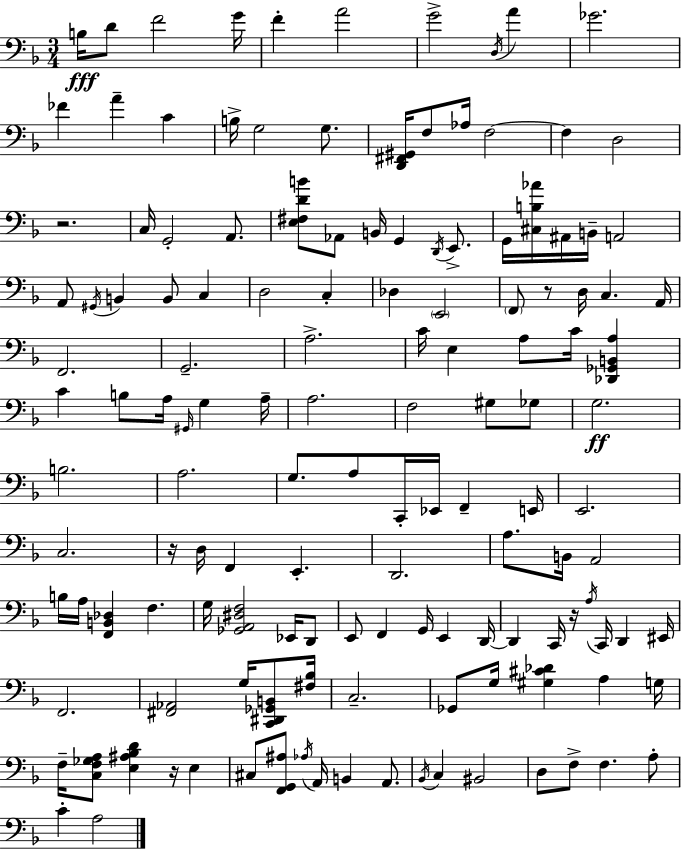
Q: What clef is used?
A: bass